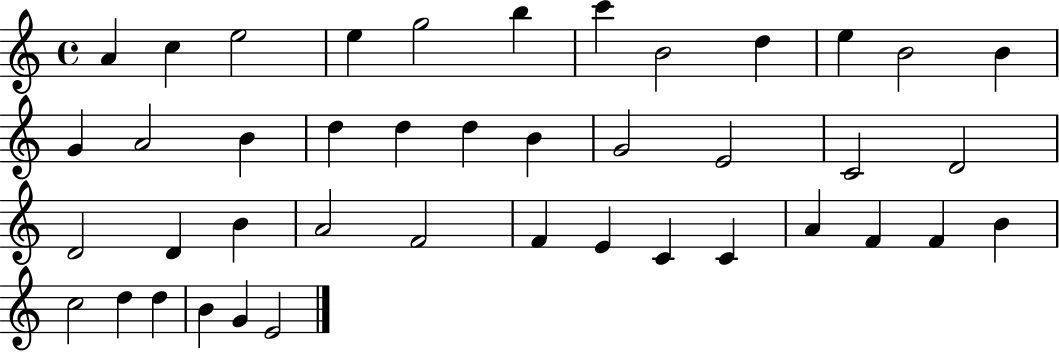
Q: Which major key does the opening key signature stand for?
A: C major